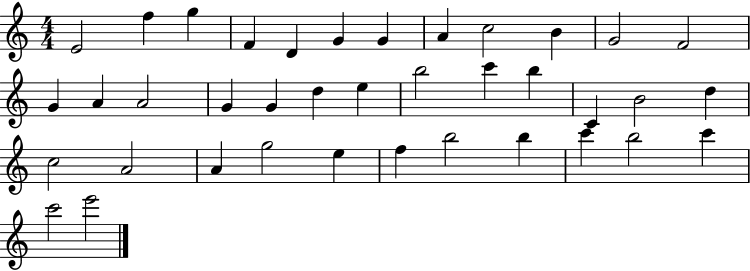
E4/h F5/q G5/q F4/q D4/q G4/q G4/q A4/q C5/h B4/q G4/h F4/h G4/q A4/q A4/h G4/q G4/q D5/q E5/q B5/h C6/q B5/q C4/q B4/h D5/q C5/h A4/h A4/q G5/h E5/q F5/q B5/h B5/q C6/q B5/h C6/q C6/h E6/h